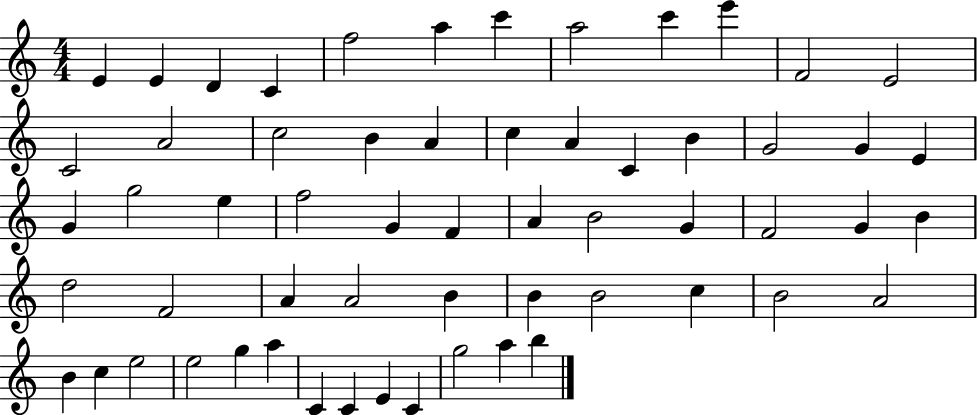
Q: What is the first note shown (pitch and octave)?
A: E4